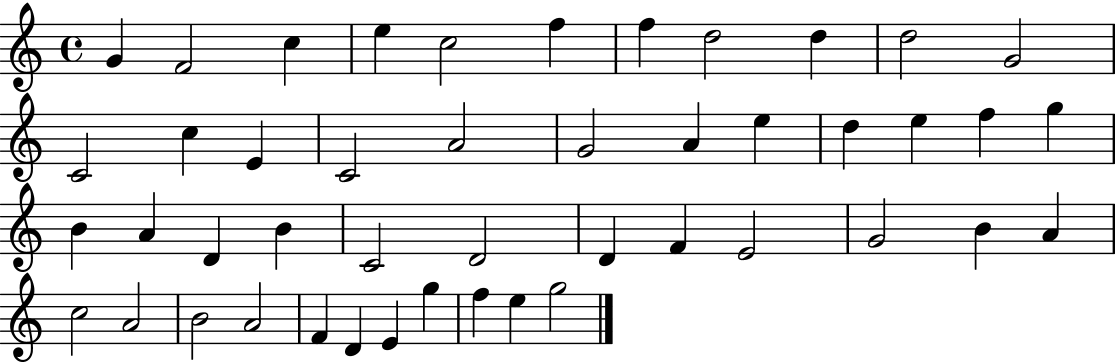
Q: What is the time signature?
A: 4/4